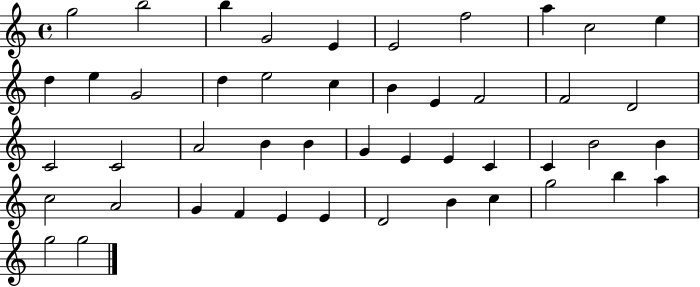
G5/h B5/h B5/q G4/h E4/q E4/h F5/h A5/q C5/h E5/q D5/q E5/q G4/h D5/q E5/h C5/q B4/q E4/q F4/h F4/h D4/h C4/h C4/h A4/h B4/q B4/q G4/q E4/q E4/q C4/q C4/q B4/h B4/q C5/h A4/h G4/q F4/q E4/q E4/q D4/h B4/q C5/q G5/h B5/q A5/q G5/h G5/h